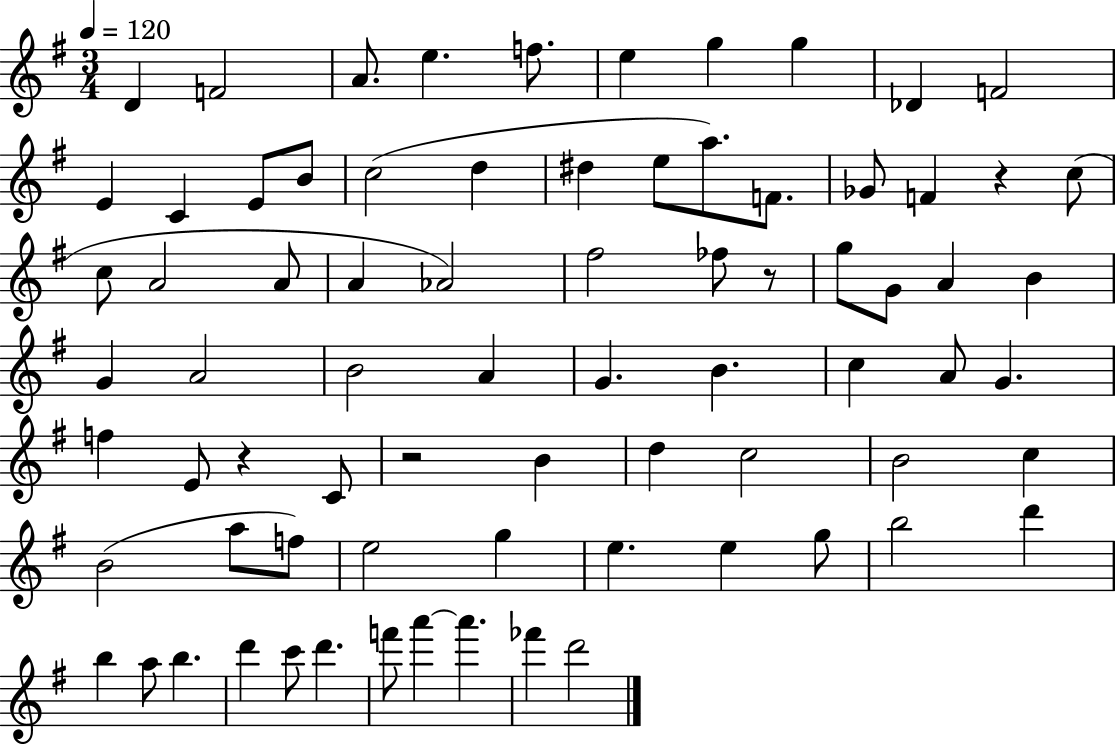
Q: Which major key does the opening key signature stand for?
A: G major